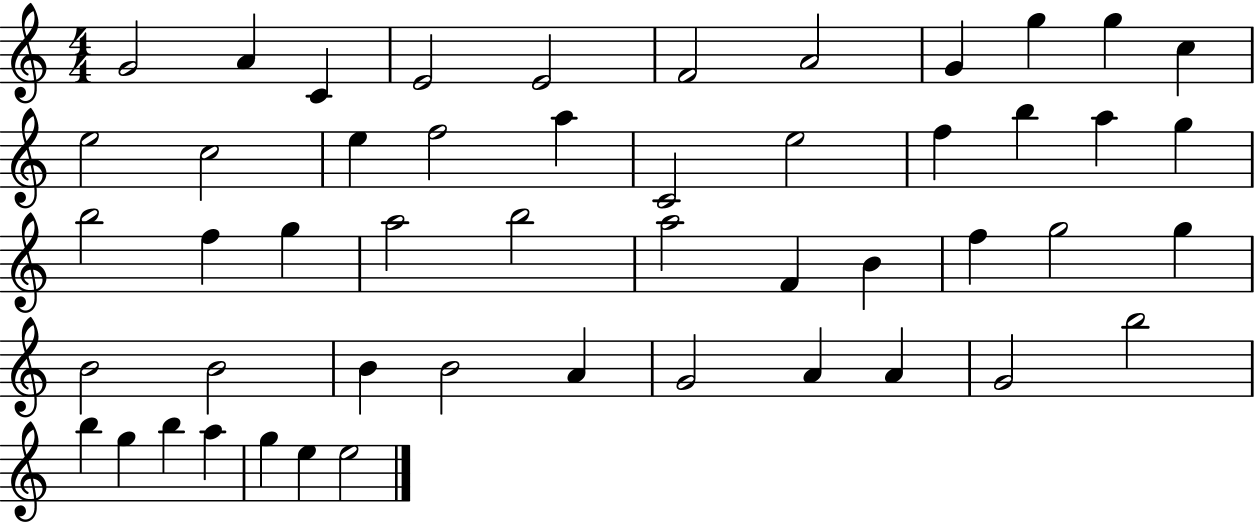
G4/h A4/q C4/q E4/h E4/h F4/h A4/h G4/q G5/q G5/q C5/q E5/h C5/h E5/q F5/h A5/q C4/h E5/h F5/q B5/q A5/q G5/q B5/h F5/q G5/q A5/h B5/h A5/h F4/q B4/q F5/q G5/h G5/q B4/h B4/h B4/q B4/h A4/q G4/h A4/q A4/q G4/h B5/h B5/q G5/q B5/q A5/q G5/q E5/q E5/h